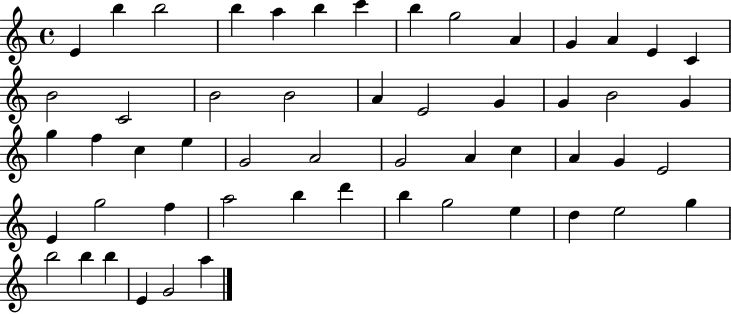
X:1
T:
M:C
L:1/8
K:C
E2 b2 b4 | b2 a2 b2 c'2 | b2 g4 A2 | G2 A2 E2 C2 |
B4 C4 | B4 B4 | A2 E4 G2 | G2 B4 G2 |
g2 f2 c2 e2 | G4 A4 | G4 A2 c2 | A2 G2 E4 |
E2 g4 f2 | a4 b2 d'2 | b2 g4 e2 | d2 e4 g2 |
b4 b2 b2 | E2 G4 a2 |]